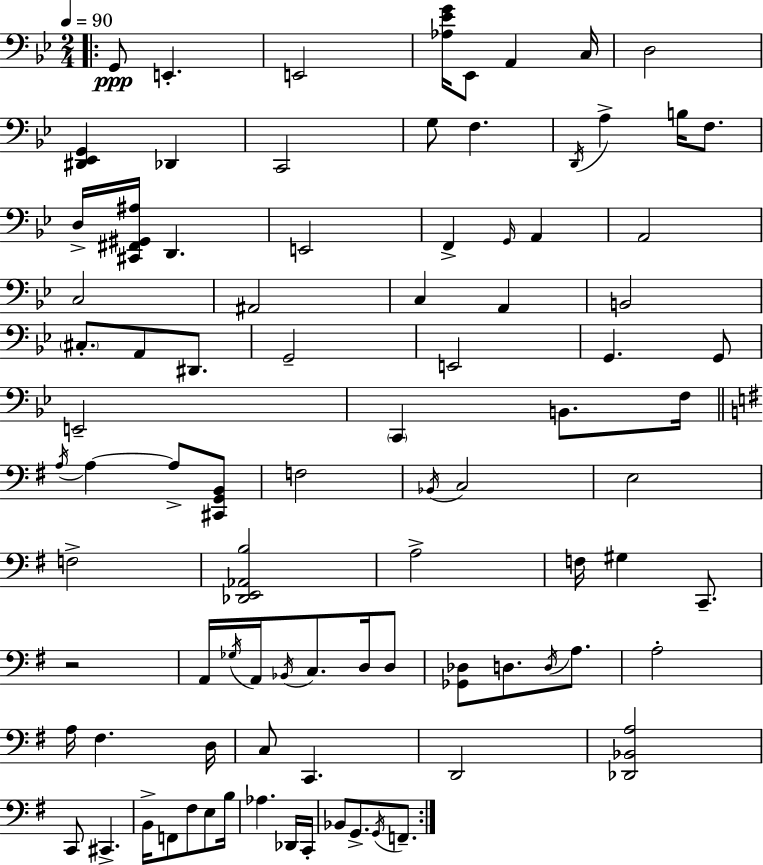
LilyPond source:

{
  \clef bass
  \numericTimeSignature
  \time 2/4
  \key g \minor
  \tempo 4 = 90
  \repeat volta 2 { \bar ".|:" g,8\ppp e,4.-. | e,2 | <aes ees' g'>16 ees,8 a,4 c16 | d2 | \break <dis, ees, g,>4 des,4 | c,2 | g8 f4. | \acciaccatura { d,16 } a4-> b16 f8. | \break d16-> <cis, fis, gis, ais>16 d,4. | e,2 | f,4-> \grace { g,16 } a,4 | a,2 | \break c2 | ais,2 | c4 a,4 | b,2 | \break \parenthesize cis8.-. a,8 dis,8. | g,2-- | e,2 | g,4. g,8 | \break e,2-- | \parenthesize c,4 b,8. f16 | \bar "||" \break \key g \major \acciaccatura { a16 } a4~ a8-> <cis, g, b,>8 | f2 | \acciaccatura { bes,16 } c2 | e2 | \break f2-> | <des, e, aes, b>2 | a2-> | f16 gis4 c,8.-- | \break r2 | a,16 \acciaccatura { ges16 } a,16 \acciaccatura { bes,16 } c8. d16 d8 | <ges, des>8 d8. \acciaccatura { d16 } a8. | a2-. | \break a16 fis4. d16 | c8 c,4. | d,2 | <des, bes, a>2 | \break c,8 cis,4.-> | b,16-> f,8 fis8 e8 b16 | aes4. des,16 c,16-. | bes,8 g,8.-> \acciaccatura { g,16 } f,8.-- | \break }
}